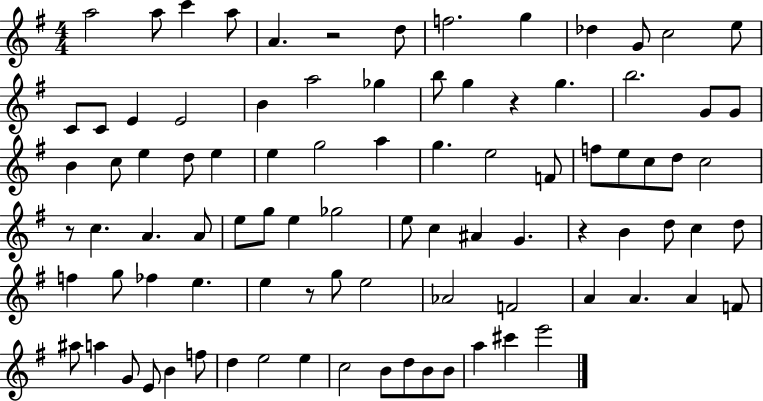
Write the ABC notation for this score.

X:1
T:
M:4/4
L:1/8
K:G
a4 a c'2 a | A3 z4 d | =f6 g2 | _d2 G c4 e |
C C E2 E4 | B2 a4 _g2 | b g2 z2 g3 | b6 G G |
B2 c e2 d e2 | e2 g4 a2 | g3 e4 =F | =f e c d c4 |
z c3 A3 A | e g e2 _g4 | e c2 ^A2 G3 | z2 B2 d c2 d |
=f2 g _f2 e3 | e2 z g e4 | _A4 =F4 | A2 A3 A2 =F |
^a =a2 G E B2 =f | d2 e4 e2 | c4 B d B B | a2 ^c'2 e'4 |]